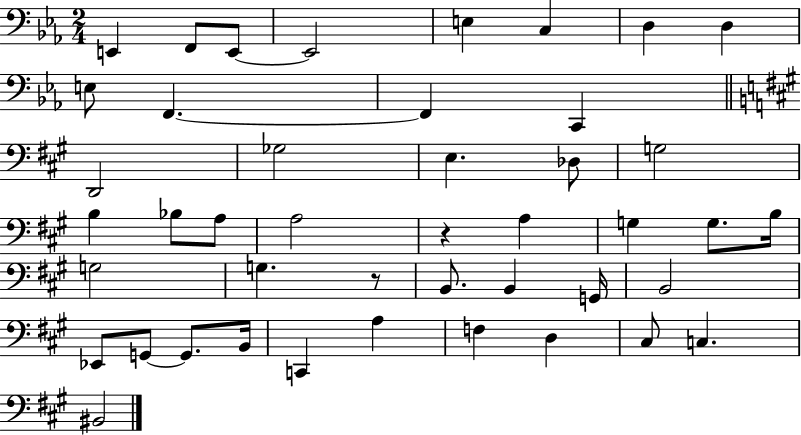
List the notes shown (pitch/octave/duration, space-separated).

E2/q F2/e E2/e E2/h E3/q C3/q D3/q D3/q E3/e F2/q. F2/q C2/q D2/h Gb3/h E3/q. Db3/e G3/h B3/q Bb3/e A3/e A3/h R/q A3/q G3/q G3/e. B3/s G3/h G3/q. R/e B2/e. B2/q G2/s B2/h Eb2/e G2/e G2/e. B2/s C2/q A3/q F3/q D3/q C#3/e C3/q. B#2/h